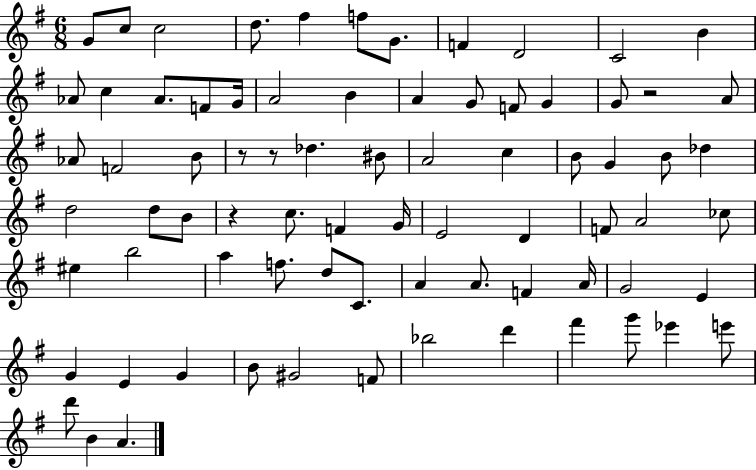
G4/e C5/e C5/h D5/e. F#5/q F5/e G4/e. F4/q D4/h C4/h B4/q Ab4/e C5/q Ab4/e. F4/e G4/s A4/h B4/q A4/q G4/e F4/e G4/q G4/e R/h A4/e Ab4/e F4/h B4/e R/e R/e Db5/q. B#4/e A4/h C5/q B4/e G4/q B4/e Db5/q D5/h D5/e B4/e R/q C5/e. F4/q G4/s E4/h D4/q F4/e A4/h Cb5/e E#5/q B5/h A5/q F5/e. D5/e C4/e. A4/q A4/e. F4/q A4/s G4/h E4/q G4/q E4/q G4/q B4/e G#4/h F4/e Bb5/h D6/q F#6/q G6/e Eb6/q E6/e D6/e B4/q A4/q.